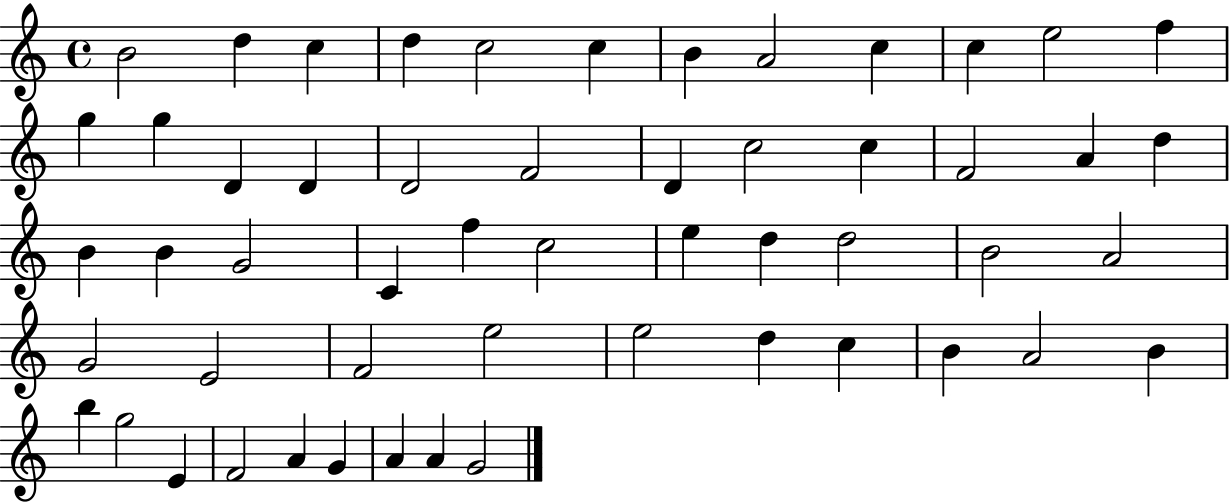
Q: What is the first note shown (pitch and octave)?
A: B4